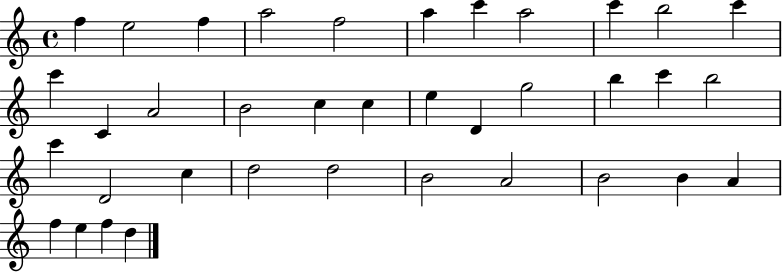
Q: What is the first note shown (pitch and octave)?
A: F5